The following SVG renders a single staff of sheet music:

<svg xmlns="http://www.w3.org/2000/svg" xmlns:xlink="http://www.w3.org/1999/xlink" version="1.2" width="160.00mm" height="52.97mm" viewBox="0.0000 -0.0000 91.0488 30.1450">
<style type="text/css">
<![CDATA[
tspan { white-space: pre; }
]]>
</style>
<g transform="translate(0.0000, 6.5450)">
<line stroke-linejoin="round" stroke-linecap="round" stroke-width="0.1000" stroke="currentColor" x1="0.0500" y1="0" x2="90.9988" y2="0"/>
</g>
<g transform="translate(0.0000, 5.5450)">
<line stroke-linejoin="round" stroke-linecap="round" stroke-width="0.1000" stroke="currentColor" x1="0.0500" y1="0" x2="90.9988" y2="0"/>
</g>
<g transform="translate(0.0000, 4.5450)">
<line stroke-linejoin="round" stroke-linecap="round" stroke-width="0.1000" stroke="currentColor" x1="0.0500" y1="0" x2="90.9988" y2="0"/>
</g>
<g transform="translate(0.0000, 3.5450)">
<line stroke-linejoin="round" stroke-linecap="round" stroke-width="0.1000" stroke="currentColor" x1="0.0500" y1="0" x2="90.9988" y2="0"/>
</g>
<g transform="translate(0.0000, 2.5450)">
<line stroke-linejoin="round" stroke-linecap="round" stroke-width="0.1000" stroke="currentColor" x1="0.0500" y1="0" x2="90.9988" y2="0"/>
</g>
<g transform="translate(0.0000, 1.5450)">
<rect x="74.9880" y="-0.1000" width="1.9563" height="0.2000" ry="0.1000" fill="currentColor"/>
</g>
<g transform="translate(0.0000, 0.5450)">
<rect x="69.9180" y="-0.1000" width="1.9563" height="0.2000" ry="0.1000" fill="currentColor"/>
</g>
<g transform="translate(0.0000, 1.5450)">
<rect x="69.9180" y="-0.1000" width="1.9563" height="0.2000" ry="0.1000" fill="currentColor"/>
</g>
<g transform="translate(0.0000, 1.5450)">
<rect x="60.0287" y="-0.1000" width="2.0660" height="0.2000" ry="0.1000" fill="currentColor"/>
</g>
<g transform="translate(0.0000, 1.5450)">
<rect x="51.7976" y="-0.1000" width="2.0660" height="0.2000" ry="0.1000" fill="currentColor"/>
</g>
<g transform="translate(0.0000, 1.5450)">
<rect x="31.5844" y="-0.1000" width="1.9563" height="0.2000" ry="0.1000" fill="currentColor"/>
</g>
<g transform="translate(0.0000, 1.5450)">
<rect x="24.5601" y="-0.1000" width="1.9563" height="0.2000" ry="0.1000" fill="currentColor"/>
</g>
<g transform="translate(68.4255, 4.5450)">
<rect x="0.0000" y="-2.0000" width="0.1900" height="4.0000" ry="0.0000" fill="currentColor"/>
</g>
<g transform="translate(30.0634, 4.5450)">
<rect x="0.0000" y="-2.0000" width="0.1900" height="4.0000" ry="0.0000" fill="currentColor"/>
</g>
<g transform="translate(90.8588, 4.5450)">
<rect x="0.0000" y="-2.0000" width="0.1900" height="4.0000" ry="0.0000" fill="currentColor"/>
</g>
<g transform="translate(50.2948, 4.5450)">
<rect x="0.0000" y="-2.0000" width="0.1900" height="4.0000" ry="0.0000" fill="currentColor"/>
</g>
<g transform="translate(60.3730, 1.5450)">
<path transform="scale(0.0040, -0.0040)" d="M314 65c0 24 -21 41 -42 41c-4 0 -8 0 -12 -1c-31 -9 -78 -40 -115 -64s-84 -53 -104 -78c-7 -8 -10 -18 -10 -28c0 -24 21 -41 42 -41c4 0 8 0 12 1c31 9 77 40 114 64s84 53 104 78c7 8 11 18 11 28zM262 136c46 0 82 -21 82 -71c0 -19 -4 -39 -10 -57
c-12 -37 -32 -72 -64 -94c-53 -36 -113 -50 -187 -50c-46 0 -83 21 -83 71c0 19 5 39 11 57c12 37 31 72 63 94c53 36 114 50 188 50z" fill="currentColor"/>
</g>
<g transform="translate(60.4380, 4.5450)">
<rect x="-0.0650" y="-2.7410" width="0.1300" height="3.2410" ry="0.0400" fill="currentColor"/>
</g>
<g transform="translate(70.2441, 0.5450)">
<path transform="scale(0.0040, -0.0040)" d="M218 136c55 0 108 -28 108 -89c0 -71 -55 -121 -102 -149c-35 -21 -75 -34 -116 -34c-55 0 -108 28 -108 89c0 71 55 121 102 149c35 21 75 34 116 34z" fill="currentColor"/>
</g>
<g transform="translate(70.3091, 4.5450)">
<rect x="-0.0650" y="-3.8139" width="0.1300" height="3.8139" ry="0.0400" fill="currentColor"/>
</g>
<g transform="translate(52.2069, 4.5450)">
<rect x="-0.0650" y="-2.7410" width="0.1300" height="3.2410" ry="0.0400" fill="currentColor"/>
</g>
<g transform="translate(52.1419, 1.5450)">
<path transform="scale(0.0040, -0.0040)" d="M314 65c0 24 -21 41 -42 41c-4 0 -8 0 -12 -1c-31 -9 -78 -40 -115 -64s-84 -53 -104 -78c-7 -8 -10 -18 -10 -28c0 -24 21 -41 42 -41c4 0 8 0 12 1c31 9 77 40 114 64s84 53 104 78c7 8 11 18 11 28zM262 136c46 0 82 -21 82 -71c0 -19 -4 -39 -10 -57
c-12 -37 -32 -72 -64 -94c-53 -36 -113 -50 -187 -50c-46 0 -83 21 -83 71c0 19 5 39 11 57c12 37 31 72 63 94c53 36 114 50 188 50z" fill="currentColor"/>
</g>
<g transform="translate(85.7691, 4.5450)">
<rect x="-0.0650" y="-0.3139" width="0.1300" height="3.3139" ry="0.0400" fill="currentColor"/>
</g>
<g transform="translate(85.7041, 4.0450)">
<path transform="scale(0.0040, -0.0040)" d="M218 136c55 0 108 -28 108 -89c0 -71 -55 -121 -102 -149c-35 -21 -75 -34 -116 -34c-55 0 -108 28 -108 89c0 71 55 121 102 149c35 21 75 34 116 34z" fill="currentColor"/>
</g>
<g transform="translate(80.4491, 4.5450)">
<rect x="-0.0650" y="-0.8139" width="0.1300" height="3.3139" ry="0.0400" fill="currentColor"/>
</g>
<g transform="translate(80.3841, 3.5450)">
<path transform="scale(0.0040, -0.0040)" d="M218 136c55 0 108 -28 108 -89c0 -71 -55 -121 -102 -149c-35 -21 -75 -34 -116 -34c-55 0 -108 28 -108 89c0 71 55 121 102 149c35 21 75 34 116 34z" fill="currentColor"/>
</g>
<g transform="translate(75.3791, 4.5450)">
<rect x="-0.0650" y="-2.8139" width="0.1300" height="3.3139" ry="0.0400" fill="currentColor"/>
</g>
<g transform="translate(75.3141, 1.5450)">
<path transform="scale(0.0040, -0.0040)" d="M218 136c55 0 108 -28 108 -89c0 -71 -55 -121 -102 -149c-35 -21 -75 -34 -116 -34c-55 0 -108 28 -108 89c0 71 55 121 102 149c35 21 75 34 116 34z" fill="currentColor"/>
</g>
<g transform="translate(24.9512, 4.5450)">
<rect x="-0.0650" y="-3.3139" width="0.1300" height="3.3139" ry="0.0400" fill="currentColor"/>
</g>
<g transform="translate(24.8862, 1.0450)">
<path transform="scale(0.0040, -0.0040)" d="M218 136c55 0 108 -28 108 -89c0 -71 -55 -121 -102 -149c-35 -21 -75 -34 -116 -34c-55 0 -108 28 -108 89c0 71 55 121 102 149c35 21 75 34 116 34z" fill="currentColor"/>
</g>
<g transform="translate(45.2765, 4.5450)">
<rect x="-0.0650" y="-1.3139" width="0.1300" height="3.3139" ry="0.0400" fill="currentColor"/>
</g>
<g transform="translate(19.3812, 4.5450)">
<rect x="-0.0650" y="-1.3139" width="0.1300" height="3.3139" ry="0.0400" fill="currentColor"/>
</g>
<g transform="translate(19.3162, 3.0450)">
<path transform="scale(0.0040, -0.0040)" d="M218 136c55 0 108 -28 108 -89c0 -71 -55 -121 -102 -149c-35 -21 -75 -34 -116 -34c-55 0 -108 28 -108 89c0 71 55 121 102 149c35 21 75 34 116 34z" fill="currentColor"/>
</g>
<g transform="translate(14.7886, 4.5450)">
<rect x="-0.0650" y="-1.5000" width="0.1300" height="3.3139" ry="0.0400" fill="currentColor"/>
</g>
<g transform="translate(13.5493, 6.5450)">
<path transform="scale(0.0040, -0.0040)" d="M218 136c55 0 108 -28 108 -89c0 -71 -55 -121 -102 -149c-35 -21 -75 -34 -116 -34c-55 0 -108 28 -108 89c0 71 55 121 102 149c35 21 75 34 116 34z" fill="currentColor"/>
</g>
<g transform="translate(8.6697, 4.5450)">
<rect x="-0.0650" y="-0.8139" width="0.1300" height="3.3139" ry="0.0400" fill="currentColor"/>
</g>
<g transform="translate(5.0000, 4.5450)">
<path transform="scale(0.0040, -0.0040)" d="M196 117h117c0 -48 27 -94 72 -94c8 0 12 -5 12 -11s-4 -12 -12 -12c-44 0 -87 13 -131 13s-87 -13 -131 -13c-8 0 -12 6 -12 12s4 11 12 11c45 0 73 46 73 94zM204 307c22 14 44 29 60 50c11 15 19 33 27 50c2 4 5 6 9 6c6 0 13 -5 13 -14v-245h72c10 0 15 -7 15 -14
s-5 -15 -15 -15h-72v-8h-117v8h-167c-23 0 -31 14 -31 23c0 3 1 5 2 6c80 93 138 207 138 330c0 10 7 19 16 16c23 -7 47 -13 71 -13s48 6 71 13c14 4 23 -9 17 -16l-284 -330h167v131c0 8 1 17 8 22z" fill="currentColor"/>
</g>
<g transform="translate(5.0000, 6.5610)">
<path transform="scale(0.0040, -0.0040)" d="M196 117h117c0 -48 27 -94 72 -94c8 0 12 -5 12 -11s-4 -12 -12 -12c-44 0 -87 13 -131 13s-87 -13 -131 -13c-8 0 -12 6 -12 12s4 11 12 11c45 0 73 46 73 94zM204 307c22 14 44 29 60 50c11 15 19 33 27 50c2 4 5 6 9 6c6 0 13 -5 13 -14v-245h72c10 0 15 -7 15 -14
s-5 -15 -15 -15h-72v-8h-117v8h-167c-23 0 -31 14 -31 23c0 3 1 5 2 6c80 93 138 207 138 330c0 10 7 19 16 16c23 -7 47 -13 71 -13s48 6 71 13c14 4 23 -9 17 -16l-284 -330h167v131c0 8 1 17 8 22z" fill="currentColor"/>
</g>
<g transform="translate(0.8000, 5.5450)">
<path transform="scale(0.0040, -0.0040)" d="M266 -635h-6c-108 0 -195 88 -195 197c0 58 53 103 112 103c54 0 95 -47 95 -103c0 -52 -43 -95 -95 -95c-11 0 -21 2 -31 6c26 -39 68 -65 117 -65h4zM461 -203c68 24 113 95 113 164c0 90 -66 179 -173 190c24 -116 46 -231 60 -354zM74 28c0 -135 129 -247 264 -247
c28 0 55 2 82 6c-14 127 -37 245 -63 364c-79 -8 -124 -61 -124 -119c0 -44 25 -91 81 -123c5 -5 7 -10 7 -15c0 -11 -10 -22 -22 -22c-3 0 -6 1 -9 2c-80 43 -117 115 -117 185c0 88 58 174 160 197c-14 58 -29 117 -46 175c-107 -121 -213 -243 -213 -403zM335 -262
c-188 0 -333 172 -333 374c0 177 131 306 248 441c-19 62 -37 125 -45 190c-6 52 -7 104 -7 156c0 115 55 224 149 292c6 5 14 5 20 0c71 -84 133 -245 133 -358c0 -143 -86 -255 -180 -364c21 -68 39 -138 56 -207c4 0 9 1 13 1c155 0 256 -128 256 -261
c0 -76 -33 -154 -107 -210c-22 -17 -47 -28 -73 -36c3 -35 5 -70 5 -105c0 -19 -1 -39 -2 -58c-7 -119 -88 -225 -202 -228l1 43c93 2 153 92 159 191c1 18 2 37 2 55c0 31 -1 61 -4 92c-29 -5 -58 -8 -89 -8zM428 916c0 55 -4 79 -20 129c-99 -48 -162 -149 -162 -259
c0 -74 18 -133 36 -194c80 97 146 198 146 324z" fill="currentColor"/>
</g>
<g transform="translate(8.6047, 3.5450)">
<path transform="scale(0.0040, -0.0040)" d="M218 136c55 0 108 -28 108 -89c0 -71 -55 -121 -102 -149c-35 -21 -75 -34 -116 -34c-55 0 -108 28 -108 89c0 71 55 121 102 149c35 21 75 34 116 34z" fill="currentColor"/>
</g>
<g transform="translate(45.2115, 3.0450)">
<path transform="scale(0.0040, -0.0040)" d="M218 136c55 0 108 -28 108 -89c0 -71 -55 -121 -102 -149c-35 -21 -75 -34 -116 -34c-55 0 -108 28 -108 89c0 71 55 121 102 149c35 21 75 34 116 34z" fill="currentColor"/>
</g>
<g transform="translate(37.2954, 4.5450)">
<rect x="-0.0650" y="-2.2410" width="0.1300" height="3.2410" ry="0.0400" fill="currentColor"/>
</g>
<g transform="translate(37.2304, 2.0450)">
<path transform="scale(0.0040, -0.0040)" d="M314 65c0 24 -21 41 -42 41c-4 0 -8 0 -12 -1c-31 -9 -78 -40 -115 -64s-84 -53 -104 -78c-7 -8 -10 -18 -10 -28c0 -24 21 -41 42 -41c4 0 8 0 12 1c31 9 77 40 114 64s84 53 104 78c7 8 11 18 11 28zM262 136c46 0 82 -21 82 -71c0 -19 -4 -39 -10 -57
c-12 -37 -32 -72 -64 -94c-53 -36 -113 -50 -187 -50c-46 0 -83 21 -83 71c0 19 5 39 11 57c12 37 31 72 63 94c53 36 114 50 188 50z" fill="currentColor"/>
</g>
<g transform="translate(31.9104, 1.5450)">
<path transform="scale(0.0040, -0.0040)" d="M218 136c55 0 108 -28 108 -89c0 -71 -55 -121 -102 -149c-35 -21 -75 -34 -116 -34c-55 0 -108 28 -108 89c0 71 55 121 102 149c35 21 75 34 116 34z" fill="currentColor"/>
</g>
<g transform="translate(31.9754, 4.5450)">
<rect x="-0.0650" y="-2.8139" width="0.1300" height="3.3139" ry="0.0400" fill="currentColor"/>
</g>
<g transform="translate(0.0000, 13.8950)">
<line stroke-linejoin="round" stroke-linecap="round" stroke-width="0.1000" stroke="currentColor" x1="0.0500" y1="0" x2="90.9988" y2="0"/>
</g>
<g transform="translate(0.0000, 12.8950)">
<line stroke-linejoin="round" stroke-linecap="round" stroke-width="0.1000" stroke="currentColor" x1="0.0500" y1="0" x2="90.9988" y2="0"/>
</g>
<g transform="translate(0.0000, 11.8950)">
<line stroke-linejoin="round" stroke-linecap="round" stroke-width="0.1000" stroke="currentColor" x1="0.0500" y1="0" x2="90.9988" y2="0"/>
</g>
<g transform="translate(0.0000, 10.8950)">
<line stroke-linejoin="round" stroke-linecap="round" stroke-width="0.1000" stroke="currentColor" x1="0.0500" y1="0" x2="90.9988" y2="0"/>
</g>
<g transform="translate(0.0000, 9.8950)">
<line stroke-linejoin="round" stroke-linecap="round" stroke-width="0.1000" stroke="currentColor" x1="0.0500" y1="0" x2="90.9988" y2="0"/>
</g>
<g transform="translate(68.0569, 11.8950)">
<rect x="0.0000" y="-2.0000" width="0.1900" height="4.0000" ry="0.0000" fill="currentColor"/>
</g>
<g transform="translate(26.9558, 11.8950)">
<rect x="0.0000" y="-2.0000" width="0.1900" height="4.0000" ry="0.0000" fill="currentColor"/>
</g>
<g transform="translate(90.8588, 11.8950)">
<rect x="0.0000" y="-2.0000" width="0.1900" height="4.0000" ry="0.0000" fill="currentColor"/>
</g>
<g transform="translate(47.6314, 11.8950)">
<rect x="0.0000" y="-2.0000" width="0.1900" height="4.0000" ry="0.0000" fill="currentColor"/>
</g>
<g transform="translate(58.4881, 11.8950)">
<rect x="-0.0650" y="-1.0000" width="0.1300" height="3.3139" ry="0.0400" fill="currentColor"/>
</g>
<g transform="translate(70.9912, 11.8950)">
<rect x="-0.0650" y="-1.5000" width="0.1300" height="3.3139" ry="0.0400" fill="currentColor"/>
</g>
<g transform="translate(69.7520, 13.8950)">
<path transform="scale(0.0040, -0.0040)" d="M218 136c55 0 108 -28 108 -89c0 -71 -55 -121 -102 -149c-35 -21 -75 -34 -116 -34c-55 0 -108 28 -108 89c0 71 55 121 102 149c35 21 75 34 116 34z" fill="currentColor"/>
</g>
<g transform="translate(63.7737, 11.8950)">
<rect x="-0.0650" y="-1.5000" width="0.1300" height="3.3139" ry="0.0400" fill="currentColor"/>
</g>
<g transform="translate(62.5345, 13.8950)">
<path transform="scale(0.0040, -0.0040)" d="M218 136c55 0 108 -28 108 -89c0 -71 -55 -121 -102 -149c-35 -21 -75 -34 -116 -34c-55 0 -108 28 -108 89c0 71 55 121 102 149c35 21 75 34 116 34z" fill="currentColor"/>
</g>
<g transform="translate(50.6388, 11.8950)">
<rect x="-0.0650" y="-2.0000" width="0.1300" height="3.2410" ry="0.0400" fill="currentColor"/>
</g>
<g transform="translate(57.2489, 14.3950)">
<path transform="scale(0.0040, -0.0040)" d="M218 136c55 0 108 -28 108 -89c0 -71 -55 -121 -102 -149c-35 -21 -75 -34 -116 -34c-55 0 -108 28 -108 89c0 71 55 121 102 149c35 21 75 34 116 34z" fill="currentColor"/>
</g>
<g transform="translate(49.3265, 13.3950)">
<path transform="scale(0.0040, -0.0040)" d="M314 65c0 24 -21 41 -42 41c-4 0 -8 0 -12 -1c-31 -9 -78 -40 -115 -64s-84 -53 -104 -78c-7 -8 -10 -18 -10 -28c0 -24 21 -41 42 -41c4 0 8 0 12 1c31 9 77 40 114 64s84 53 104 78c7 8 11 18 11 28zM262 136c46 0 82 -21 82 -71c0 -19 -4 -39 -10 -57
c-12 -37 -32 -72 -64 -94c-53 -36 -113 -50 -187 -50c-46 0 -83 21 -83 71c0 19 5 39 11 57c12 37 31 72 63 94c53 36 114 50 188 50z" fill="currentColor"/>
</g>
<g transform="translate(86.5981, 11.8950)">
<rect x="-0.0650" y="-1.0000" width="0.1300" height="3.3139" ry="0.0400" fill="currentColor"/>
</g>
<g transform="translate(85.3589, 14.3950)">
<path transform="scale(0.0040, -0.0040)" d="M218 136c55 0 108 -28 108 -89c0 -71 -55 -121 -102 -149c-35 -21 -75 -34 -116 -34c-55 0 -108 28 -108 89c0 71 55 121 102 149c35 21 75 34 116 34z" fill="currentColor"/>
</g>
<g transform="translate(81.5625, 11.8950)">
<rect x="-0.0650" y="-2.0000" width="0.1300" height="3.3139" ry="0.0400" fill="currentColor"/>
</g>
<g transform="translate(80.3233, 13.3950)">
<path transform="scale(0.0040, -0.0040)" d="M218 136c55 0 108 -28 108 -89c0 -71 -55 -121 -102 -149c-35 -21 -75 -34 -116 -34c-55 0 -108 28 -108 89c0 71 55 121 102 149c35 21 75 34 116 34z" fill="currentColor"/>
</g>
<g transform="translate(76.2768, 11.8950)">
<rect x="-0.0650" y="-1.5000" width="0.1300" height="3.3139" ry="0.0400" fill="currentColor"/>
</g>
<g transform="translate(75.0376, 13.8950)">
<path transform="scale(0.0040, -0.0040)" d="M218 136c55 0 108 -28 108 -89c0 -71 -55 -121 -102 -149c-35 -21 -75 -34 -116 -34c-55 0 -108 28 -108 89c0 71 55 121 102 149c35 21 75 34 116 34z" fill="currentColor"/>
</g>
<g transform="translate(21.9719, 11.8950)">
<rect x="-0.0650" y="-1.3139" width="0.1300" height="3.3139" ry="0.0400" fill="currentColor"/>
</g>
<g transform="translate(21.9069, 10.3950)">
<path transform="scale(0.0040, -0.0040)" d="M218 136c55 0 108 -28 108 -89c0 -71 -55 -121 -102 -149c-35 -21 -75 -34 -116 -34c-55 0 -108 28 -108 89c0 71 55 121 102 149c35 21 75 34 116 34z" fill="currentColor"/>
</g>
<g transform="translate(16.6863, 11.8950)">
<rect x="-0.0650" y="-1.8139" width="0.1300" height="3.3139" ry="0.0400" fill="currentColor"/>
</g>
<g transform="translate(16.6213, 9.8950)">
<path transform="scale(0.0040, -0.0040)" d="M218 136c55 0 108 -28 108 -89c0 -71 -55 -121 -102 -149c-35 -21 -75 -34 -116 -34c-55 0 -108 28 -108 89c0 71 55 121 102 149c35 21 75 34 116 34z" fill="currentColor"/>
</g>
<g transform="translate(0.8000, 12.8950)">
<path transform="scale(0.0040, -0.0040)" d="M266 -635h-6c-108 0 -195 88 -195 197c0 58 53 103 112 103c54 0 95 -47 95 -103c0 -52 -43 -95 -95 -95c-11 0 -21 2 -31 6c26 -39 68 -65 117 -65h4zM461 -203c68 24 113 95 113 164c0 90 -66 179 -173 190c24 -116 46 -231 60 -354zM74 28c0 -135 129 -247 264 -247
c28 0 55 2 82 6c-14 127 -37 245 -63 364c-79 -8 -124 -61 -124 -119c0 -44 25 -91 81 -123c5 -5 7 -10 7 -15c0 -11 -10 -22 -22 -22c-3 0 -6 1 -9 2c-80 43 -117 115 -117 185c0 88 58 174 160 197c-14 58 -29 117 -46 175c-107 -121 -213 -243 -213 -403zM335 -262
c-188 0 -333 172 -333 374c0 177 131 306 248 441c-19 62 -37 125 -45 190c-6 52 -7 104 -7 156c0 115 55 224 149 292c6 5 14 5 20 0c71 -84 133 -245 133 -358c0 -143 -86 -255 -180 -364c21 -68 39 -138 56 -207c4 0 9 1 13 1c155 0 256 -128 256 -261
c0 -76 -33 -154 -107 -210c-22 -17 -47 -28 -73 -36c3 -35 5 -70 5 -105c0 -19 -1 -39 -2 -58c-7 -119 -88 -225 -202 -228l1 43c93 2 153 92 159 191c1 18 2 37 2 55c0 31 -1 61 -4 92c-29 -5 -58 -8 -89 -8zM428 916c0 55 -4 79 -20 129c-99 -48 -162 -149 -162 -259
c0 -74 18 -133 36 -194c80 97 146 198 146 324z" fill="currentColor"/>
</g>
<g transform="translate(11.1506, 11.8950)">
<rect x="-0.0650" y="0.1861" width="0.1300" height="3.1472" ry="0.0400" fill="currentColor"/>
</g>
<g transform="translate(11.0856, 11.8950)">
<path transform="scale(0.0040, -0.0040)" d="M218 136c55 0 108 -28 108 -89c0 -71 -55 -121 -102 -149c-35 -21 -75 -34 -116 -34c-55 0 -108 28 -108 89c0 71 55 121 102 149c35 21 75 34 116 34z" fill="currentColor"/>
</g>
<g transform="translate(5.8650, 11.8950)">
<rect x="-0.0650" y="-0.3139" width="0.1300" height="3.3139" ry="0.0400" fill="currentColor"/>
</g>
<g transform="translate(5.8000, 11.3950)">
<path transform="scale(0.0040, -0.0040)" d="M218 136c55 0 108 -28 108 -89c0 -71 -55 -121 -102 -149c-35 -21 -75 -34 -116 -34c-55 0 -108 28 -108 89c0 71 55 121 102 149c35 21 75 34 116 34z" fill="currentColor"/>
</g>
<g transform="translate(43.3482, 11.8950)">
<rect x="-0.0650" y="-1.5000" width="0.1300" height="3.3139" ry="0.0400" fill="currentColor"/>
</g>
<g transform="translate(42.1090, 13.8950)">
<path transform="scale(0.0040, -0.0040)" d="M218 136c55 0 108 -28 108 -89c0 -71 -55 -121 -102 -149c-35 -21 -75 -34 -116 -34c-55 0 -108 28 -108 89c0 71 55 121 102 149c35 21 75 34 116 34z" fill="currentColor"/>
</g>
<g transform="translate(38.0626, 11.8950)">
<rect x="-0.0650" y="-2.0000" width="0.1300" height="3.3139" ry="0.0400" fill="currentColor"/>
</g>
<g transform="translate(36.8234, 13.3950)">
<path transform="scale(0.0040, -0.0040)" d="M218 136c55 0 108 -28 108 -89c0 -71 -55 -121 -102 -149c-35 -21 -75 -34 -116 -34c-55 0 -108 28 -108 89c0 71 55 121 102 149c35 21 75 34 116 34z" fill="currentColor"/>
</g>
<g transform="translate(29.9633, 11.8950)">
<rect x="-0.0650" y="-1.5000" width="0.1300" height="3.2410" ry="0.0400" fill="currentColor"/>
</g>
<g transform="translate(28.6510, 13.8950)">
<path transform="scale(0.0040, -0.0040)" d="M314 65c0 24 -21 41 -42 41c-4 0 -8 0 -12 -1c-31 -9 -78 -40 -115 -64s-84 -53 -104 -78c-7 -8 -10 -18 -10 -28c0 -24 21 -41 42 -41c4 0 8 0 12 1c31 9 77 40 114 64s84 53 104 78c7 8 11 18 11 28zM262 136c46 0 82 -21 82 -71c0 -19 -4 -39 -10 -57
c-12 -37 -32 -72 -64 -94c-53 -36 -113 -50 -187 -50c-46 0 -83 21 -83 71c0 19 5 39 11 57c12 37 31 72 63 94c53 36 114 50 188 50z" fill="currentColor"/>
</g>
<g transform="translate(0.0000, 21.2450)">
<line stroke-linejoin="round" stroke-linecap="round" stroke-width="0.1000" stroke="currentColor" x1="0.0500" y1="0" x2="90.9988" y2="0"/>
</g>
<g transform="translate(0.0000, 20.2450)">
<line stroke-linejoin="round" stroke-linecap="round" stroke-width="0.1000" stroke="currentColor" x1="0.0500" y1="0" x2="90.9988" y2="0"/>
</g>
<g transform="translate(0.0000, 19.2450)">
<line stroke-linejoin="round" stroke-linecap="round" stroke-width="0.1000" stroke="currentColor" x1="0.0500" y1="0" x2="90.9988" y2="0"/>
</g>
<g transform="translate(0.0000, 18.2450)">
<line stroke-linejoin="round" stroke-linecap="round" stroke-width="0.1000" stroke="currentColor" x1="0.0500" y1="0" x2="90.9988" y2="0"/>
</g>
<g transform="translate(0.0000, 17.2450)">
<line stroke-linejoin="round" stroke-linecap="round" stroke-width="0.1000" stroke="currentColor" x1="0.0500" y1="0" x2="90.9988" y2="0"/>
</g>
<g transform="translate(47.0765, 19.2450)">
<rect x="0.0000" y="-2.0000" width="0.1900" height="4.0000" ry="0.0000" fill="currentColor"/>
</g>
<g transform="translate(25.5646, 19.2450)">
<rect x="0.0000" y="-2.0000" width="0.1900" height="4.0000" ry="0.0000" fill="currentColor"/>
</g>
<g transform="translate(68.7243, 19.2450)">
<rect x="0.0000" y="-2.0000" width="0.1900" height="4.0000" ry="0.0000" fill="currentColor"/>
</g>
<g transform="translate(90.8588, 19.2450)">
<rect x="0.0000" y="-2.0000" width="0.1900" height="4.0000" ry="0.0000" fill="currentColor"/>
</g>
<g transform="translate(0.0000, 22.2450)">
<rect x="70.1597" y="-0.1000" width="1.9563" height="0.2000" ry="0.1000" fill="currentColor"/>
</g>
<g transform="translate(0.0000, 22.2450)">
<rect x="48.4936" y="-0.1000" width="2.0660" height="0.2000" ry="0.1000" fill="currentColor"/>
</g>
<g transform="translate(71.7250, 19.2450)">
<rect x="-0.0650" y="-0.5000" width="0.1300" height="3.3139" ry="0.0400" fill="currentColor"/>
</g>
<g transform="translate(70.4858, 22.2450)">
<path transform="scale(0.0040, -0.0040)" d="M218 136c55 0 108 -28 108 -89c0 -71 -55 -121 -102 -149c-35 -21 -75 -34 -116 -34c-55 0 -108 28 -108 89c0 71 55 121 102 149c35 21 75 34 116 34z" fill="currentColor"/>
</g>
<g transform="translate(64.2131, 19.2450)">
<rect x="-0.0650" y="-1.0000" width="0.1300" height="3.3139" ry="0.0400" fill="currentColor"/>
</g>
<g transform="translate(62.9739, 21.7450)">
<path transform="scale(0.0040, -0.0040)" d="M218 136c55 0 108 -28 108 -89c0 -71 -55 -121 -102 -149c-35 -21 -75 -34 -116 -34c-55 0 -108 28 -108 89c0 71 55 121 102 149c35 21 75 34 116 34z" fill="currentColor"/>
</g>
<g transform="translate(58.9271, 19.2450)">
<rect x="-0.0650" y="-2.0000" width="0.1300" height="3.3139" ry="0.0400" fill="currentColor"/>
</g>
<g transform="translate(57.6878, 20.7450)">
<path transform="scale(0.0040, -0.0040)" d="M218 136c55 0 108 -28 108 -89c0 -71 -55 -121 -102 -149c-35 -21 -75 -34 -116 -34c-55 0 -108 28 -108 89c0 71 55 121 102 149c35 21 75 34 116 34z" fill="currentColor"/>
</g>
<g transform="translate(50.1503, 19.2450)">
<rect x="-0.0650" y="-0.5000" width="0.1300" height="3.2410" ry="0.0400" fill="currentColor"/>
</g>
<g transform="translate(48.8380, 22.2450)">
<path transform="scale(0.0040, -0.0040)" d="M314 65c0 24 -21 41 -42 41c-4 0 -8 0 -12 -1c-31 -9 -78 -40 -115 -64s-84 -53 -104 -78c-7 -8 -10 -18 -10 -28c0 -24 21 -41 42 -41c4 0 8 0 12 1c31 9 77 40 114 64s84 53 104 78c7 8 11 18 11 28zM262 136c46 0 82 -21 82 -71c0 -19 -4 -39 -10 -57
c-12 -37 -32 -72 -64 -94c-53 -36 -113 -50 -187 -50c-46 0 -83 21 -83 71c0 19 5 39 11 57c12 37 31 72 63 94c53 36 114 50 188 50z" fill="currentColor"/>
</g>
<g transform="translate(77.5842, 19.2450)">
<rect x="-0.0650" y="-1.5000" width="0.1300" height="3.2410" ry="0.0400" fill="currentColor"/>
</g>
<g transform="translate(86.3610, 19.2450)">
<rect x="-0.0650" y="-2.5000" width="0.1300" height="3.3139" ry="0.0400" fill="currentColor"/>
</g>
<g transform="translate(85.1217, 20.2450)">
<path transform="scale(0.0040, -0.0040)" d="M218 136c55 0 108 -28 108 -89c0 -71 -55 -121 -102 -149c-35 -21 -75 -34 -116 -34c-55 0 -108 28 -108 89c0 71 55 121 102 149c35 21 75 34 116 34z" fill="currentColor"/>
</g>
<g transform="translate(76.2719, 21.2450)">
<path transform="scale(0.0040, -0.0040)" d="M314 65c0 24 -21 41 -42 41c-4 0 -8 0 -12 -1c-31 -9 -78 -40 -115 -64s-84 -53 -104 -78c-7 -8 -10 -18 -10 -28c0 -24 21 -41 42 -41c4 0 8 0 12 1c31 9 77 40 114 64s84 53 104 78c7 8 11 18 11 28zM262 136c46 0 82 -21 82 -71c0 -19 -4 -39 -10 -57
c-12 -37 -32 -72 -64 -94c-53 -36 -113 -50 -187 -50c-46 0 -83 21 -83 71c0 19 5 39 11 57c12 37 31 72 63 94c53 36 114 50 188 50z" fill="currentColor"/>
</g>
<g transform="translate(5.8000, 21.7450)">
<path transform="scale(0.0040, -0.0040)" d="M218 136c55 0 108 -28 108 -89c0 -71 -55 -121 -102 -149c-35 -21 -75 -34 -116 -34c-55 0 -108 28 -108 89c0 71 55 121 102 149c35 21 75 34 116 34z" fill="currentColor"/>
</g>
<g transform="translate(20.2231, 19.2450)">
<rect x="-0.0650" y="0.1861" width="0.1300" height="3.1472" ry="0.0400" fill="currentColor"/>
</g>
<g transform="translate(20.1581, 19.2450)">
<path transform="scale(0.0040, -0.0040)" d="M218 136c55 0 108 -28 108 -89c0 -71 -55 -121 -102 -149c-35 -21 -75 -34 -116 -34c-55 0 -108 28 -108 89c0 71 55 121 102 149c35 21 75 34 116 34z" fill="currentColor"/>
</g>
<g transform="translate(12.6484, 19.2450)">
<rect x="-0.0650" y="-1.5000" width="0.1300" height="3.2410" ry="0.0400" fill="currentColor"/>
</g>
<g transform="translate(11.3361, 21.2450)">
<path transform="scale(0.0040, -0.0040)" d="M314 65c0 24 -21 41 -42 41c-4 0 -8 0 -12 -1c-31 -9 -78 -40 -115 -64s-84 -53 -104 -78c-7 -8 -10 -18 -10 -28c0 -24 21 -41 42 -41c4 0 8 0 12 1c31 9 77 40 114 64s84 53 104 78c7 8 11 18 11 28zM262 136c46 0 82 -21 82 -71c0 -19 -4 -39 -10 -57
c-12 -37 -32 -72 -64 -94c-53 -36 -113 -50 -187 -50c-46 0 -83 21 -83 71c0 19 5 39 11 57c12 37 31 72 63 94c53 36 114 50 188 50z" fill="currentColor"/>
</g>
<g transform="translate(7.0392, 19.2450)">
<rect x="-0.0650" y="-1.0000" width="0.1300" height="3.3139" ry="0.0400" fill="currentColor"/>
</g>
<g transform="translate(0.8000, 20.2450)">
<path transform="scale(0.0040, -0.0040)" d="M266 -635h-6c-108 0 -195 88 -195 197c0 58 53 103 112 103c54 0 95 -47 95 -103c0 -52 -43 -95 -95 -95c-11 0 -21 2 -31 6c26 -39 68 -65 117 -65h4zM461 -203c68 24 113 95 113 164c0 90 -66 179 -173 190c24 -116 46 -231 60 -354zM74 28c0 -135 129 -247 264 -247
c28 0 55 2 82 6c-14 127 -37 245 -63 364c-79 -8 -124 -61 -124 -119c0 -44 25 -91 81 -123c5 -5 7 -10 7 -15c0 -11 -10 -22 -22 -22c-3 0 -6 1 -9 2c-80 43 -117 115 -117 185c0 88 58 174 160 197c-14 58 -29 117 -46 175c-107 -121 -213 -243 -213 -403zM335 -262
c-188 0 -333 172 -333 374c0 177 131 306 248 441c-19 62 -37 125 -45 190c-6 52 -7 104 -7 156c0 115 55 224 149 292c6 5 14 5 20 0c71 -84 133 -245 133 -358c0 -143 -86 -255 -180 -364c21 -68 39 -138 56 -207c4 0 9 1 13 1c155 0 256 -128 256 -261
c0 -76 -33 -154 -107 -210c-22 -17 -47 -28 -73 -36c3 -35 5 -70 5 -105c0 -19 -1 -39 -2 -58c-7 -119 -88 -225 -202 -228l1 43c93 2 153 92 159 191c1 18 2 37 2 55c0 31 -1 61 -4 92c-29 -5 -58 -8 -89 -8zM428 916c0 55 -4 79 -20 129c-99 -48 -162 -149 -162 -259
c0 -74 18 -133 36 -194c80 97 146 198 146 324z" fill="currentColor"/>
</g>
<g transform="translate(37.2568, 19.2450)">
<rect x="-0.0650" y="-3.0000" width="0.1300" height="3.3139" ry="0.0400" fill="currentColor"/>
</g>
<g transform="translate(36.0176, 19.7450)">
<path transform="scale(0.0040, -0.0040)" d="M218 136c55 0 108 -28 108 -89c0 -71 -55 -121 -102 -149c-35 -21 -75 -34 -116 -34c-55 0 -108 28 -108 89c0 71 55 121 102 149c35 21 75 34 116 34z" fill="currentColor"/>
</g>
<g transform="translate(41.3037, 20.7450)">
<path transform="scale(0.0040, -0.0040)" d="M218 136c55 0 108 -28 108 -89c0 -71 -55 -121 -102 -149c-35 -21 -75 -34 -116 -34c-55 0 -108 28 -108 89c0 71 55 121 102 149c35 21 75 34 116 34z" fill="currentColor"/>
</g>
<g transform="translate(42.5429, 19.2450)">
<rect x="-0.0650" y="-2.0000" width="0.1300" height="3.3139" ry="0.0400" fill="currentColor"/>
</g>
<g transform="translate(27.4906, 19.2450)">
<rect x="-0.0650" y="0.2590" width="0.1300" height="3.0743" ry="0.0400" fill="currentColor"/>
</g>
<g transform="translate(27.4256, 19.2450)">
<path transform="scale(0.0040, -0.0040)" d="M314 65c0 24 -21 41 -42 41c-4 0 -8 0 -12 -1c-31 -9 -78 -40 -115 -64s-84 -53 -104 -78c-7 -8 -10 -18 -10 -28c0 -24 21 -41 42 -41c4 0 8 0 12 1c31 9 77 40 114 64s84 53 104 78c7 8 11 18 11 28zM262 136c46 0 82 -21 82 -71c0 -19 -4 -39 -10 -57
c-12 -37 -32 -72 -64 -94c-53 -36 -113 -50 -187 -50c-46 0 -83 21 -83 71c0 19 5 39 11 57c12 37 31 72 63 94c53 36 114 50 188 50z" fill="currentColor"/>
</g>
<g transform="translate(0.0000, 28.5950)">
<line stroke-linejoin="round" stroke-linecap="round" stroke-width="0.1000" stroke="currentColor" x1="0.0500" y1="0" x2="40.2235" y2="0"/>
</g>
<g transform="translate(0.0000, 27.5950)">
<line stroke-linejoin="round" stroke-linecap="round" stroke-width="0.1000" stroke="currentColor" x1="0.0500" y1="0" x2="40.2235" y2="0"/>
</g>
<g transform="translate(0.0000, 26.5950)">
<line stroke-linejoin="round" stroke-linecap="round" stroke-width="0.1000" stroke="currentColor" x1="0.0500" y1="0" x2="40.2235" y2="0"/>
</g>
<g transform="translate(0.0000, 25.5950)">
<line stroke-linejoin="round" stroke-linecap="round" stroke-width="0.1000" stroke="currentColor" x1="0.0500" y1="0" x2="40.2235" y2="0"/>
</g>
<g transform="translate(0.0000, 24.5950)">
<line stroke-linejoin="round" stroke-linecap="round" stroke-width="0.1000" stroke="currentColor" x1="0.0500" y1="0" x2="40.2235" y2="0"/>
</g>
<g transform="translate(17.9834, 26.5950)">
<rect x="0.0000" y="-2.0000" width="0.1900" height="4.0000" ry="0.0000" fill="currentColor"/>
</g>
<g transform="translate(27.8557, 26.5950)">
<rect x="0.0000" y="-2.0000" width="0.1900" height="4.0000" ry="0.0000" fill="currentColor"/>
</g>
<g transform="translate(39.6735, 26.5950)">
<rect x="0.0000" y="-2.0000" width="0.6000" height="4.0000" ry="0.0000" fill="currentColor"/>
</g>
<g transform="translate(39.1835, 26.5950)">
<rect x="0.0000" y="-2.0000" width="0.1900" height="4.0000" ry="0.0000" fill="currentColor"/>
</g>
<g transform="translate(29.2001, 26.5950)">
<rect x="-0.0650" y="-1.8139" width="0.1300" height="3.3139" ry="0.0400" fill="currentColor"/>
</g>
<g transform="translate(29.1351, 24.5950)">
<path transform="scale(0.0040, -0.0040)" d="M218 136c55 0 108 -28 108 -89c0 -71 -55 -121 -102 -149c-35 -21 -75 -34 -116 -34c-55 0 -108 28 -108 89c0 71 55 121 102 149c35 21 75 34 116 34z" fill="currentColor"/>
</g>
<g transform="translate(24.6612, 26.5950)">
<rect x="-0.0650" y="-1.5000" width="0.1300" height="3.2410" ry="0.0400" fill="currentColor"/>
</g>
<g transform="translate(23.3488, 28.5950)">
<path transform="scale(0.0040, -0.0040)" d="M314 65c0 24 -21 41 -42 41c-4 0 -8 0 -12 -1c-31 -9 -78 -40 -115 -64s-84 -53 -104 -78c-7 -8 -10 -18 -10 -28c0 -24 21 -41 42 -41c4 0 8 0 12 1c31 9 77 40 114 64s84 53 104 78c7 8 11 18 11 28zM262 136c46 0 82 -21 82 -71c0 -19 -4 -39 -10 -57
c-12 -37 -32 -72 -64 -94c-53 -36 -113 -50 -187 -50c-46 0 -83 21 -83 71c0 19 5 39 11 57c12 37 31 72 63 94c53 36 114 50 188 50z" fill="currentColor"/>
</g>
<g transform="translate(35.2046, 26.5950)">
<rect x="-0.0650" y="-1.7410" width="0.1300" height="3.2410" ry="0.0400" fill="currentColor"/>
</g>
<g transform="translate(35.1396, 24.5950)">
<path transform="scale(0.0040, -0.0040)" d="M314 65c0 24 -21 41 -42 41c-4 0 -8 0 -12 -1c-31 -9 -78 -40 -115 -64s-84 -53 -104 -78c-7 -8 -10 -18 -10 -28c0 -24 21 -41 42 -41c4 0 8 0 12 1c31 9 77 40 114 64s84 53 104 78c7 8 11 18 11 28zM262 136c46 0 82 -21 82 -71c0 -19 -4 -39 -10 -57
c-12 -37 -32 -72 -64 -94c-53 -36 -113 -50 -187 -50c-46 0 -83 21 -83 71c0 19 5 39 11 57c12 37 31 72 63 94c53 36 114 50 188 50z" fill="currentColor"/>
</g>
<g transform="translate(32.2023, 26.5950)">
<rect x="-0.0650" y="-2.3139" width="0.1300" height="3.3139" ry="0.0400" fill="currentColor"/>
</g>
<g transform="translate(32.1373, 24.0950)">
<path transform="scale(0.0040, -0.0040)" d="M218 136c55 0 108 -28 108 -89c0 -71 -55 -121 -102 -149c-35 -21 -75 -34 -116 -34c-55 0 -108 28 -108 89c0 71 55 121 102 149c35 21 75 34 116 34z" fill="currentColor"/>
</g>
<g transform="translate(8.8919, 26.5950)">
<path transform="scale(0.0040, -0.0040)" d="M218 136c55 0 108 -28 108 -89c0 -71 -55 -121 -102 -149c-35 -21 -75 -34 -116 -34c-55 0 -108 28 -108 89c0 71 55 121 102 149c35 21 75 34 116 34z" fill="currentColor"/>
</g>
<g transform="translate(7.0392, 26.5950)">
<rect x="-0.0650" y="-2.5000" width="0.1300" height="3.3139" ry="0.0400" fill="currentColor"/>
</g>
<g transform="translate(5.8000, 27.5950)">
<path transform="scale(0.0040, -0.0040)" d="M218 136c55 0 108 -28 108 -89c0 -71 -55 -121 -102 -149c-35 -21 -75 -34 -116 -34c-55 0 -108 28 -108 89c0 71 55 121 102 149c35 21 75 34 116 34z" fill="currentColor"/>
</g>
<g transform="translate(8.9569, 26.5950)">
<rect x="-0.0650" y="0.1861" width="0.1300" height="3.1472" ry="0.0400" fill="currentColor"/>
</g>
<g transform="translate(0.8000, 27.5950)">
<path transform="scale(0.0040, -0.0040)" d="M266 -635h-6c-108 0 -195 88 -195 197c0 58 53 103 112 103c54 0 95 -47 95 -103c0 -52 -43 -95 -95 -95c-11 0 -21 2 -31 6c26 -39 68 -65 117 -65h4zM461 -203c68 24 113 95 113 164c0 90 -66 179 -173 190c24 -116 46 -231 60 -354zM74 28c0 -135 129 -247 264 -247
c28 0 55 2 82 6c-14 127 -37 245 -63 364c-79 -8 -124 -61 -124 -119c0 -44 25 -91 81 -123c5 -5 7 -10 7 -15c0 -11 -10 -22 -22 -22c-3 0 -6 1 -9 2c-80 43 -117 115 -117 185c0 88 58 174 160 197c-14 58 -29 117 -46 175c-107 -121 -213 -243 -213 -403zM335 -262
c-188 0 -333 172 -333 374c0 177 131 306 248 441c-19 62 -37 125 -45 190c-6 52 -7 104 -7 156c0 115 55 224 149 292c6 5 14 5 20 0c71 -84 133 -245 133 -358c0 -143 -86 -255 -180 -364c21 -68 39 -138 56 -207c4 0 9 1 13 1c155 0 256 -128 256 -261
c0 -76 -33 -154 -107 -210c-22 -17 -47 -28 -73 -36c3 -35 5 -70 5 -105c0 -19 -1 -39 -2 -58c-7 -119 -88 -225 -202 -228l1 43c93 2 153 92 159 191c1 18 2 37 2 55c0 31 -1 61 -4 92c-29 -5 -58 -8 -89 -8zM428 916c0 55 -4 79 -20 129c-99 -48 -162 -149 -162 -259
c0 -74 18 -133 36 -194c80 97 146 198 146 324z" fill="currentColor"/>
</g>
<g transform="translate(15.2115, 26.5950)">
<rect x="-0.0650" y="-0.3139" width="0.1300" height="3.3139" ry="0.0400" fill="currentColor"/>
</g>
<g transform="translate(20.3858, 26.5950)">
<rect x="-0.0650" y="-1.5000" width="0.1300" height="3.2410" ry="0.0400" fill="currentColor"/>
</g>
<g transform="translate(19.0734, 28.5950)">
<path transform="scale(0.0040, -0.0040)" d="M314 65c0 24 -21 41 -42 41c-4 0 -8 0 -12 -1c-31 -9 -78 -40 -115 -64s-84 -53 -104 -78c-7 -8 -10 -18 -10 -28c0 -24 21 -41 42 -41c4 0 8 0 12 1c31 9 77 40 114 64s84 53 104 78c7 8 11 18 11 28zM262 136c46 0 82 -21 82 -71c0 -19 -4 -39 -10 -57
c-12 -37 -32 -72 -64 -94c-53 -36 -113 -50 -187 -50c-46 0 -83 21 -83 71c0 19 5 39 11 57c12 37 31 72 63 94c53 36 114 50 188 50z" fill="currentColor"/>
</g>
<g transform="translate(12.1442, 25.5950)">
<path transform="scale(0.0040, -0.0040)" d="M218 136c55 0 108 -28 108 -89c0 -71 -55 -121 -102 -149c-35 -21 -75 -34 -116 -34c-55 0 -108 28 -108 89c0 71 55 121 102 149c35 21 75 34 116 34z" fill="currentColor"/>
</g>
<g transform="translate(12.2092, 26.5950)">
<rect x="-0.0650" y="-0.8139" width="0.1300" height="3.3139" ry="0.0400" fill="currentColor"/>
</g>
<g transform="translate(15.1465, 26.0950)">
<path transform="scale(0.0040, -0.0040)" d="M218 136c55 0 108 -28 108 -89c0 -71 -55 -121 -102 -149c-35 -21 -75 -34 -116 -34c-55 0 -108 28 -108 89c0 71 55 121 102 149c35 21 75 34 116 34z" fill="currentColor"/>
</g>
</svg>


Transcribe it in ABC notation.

X:1
T:
M:4/4
L:1/8
K:C
d2 E2 e2 b2 | a2 g4 e2 | a4 a4 | c'2 a2 d2 c2 |
c2 B2 f2 e2 | E4 F2 E2 | F4 D2 E2 | E2 E2 F2 D2 |
D2 E4 B2 | B4 A2 F2 | C4 F2 D2 | C2 E4 G2 |
G2 B2 d2 c2 | E4 E4 | f2 g2 f4 |]